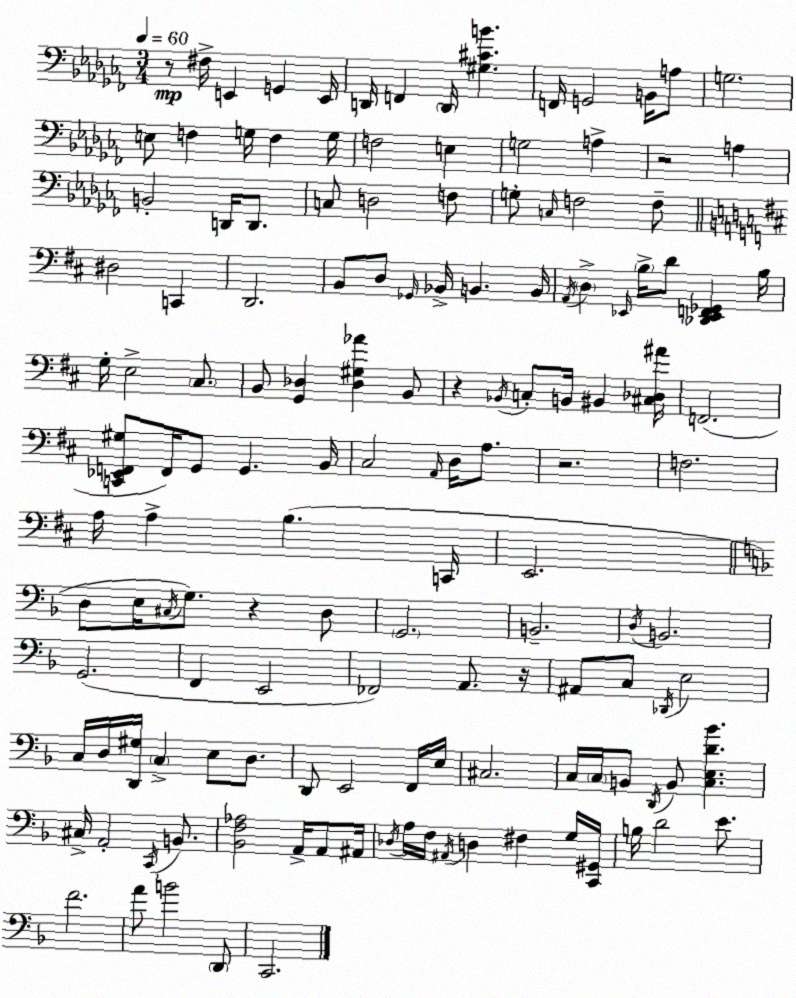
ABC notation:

X:1
T:
M:3/4
L:1/8
Q:1/4=60
K:Abm clef=bass
!mp!z !accent!^F,/2 =E,,2 =G,,2 =E,,/2 | =D,,/2 =F,,2 =D,,/2 [^G,^C=B]3 | =F,,/2 =G,,4 =B,,/2 =A, | =G,6 |
=E, =F,2 =G,/2 =F,2 =G,/2 | =F,4 =E,2 | =G,4 !accent!=A,2 | z4 =A,2 |
.=B,,4 =D,,/2 =D,,3/2 | =C, =D,4 =F, | .=G, {=C,/2} =F,4 !tenuto!=F, ||
K:D clef=bass
^D,4 =C,,2 | D,,6 | B,, D, {_G,,/2} !accent!_B,,/2 =B,,3 =B,,/2 | {/A,,/2} !accent!D,2 {_E,,/2} !accent!B,/2 D [_D,,_E,,=F,,_G,,]2 B,/2 |
.G,/2 !accent!E,4 C,3/2 | B,, [G,,_D,]2 [_D,^G,_A]2 B,, | z2 {/_B,,/2} .=C, =B,,/2 ^B,,2 [^C,_D,^A]/2 | (=F,,6 |
[=C,,_E,,=F,,^G,] =F,,/2) =G,, =G,,3 B,,/2 | C,4 {A,,/2} D,/2 A,3/2 | z6 | =F,6 |
A,/2 !accent!A,2 (B,3 =C,,/2 | E,,6 ||
K:Dm clef=bass
D, E,/2 {/^C,/2} G,3/2) z2 D, | G,,6 | !tenuto!=B,,6 | {/D,/2} =B,,6 |
(G,,6 | F,,2 E,,4 | _F,,4) A,,3/2 z/2 | ^A,, C, {/_D,,/2} E,4 |
C,/2 D,/2 [D,,^G,]/2 !accent!C,2 E, D,3/2 | D,, E,,4 F,,/2 E,/2 | ^C,6 | C,/2 C,/2 =B,, {/D,,/2} =B,, [C,E,D_B]3 |
!accent!^C,/2 .A,,4 {/=C,,/2} =B,,3/2 | [B,,F,_A,]4 !accent!=A,,/2 =A,, ^A,,/2 | {/_D,/2} A,/2 F,/2 {/^A,,/2} =D,2 ^F,2 G,/2 [C,,^G,,]/2 | =B,/2 D4 E3/2 |
F6 | A =B4 D,, | C,,6 |]